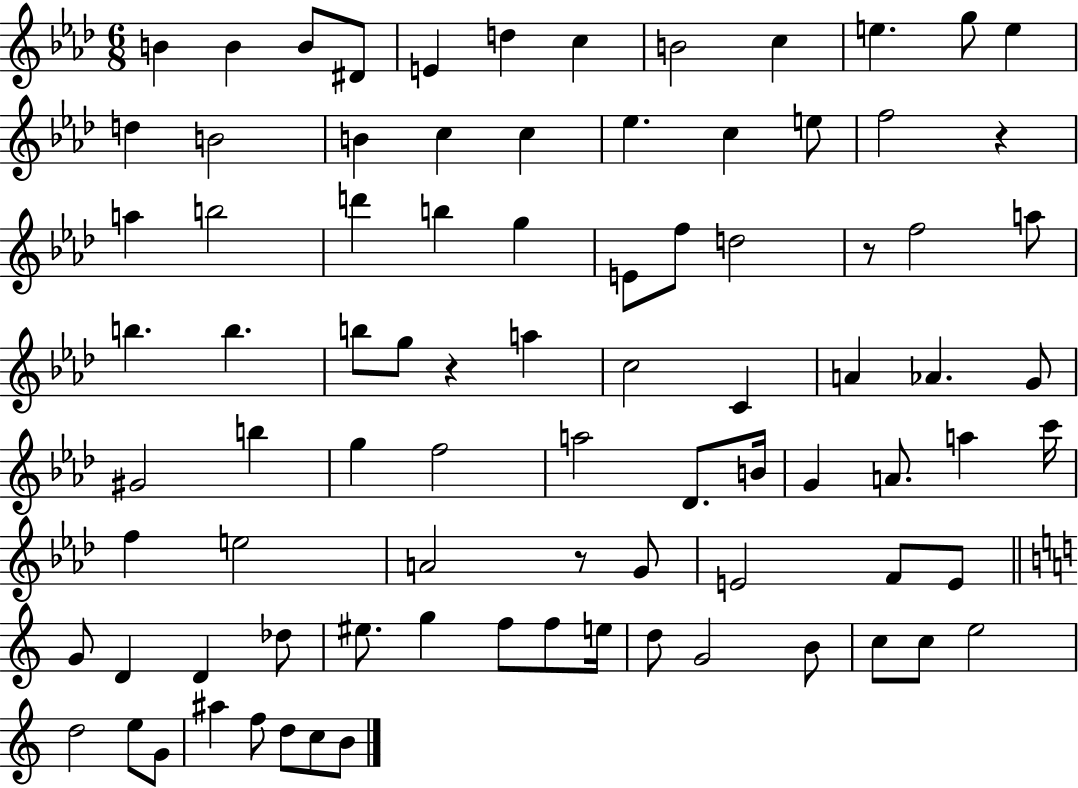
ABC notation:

X:1
T:
M:6/8
L:1/8
K:Ab
=B2 =B2 =B ^D | =E2 =d2 c2 | =B4 c2 | =e3 g =e2 |
=d2 =B4 | =B2 c2 c2 | e3 c2 =e | f4 z2 |
=a2 =b4 | =d'2 =b2 g2 | =E f =d4 | z f4 =a |
=b3 =b3 | =b g z2 =a2 | c4 C2 | =A2 _A3 G |
^G4 =b2 | g2 f4 | =a4 D3/2 =B/2 | G2 =A3/2 =a2 c'/2 |
f2 =e4 | =A4 z G | =E4 F =E ||
K:Am
G D2 D2 _d | ^e3/2 g2 f f =e/2 | d G4 B | c c e4 |
d4 e G | ^a2 f d c B |]